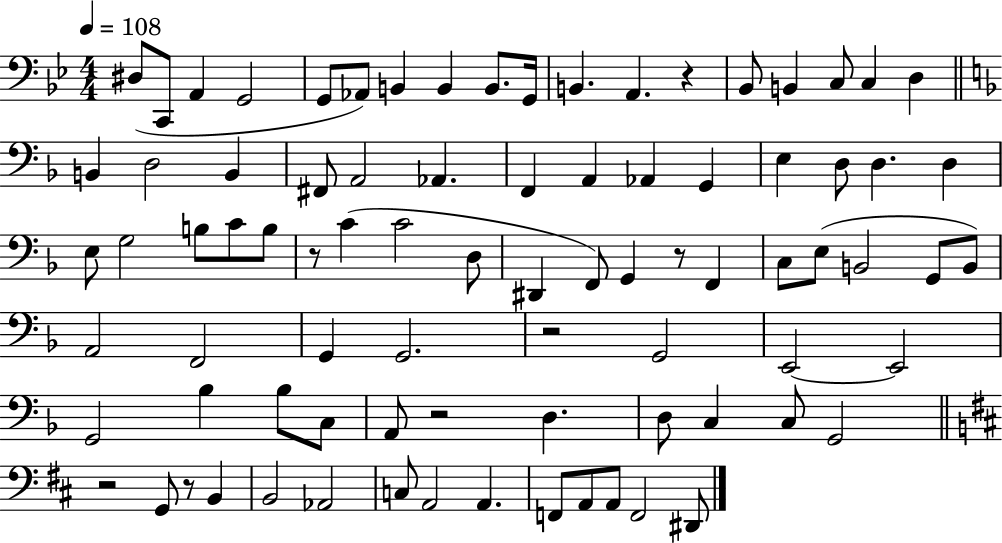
{
  \clef bass
  \numericTimeSignature
  \time 4/4
  \key bes \major
  \tempo 4 = 108
  dis8( c,8 a,4 g,2 | g,8 aes,8) b,4 b,4 b,8. g,16 | b,4. a,4. r4 | bes,8 b,4 c8 c4 d4 | \break \bar "||" \break \key d \minor b,4 d2 b,4 | fis,8 a,2 aes,4. | f,4 a,4 aes,4 g,4 | e4 d8 d4. d4 | \break e8 g2 b8 c'8 b8 | r8 c'4( c'2 d8 | dis,4 f,8) g,4 r8 f,4 | c8 e8( b,2 g,8 b,8) | \break a,2 f,2 | g,4 g,2. | r2 g,2 | e,2~ e,2 | \break g,2 bes4 bes8 c8 | a,8 r2 d4. | d8 c4 c8 g,2 | \bar "||" \break \key d \major r2 g,8 r8 b,4 | b,2 aes,2 | c8 a,2 a,4. | f,8 a,8 a,8 f,2 dis,8 | \break \bar "|."
}